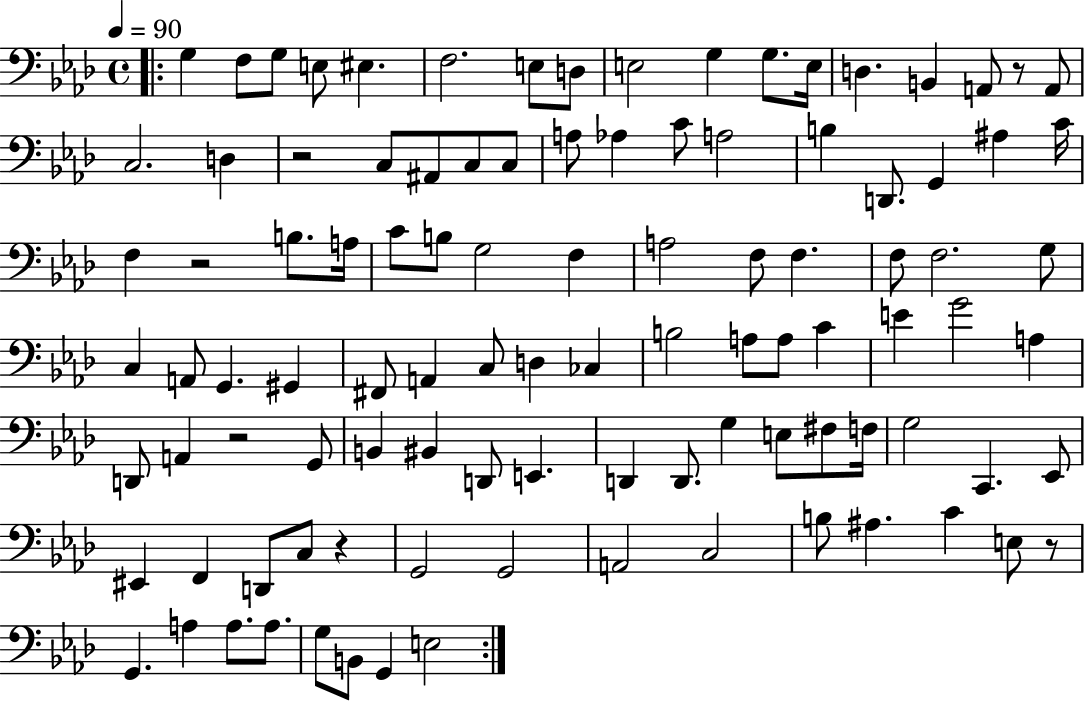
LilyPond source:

{
  \clef bass
  \time 4/4
  \defaultTimeSignature
  \key aes \major
  \tempo 4 = 90
  \repeat volta 2 { \bar ".|:" g4 f8 g8 e8 eis4. | f2. e8 d8 | e2 g4 g8. e16 | d4. b,4 a,8 r8 a,8 | \break c2. d4 | r2 c8 ais,8 c8 c8 | a8 aes4 c'8 a2 | b4 d,8. g,4 ais4 c'16 | \break f4 r2 b8. a16 | c'8 b8 g2 f4 | a2 f8 f4. | f8 f2. g8 | \break c4 a,8 g,4. gis,4 | fis,8 a,4 c8 d4 ces4 | b2 a8 a8 c'4 | e'4 g'2 a4 | \break d,8 a,4 r2 g,8 | b,4 bis,4 d,8 e,4. | d,4 d,8. g4 e8 fis8 f16 | g2 c,4. ees,8 | \break eis,4 f,4 d,8 c8 r4 | g,2 g,2 | a,2 c2 | b8 ais4. c'4 e8 r8 | \break g,4. a4 a8. a8. | g8 b,8 g,4 e2 | }
}